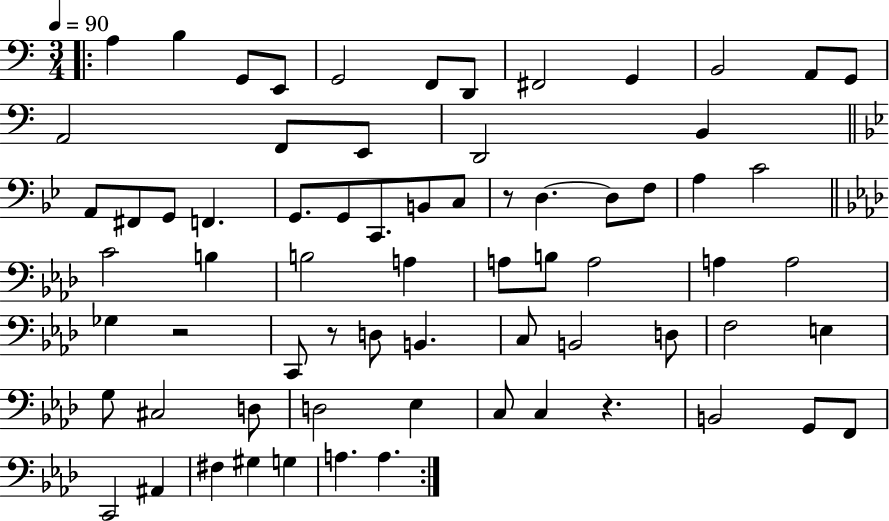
{
  \clef bass
  \numericTimeSignature
  \time 3/4
  \key c \major
  \tempo 4 = 90
  \repeat volta 2 { \bar ".|:" a4 b4 g,8 e,8 | g,2 f,8 d,8 | fis,2 g,4 | b,2 a,8 g,8 | \break a,2 f,8 e,8 | d,2 b,4 | \bar "||" \break \key bes \major a,8 fis,8 g,8 f,4. | g,8. g,8 c,8. b,8 c8 | r8 d4.~ d8 f8 | a4 c'2 | \break \bar "||" \break \key f \minor c'2 b4 | b2 a4 | a8 b8 a2 | a4 a2 | \break ges4 r2 | c,8 r8 d8 b,4. | c8 b,2 d8 | f2 e4 | \break g8 cis2 d8 | d2 ees4 | c8 c4 r4. | b,2 g,8 f,8 | \break c,2 ais,4 | fis4 gis4 g4 | a4. a4. | }
}